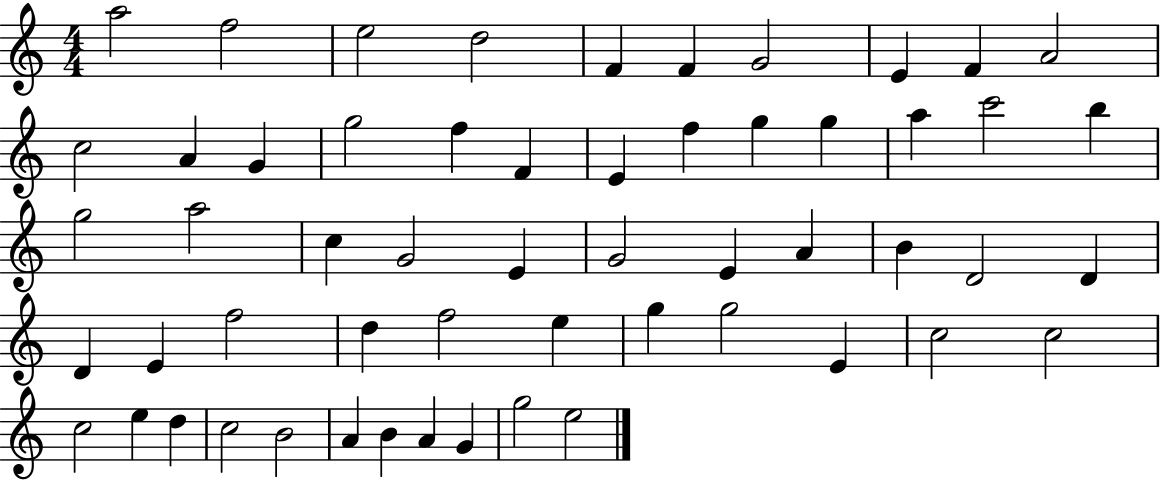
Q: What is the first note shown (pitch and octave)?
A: A5